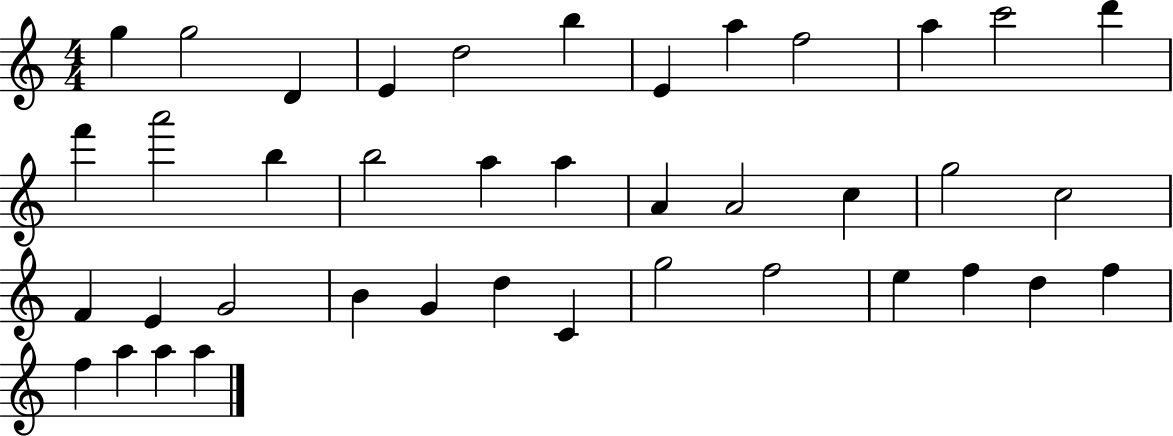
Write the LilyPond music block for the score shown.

{
  \clef treble
  \numericTimeSignature
  \time 4/4
  \key c \major
  g''4 g''2 d'4 | e'4 d''2 b''4 | e'4 a''4 f''2 | a''4 c'''2 d'''4 | \break f'''4 a'''2 b''4 | b''2 a''4 a''4 | a'4 a'2 c''4 | g''2 c''2 | \break f'4 e'4 g'2 | b'4 g'4 d''4 c'4 | g''2 f''2 | e''4 f''4 d''4 f''4 | \break f''4 a''4 a''4 a''4 | \bar "|."
}